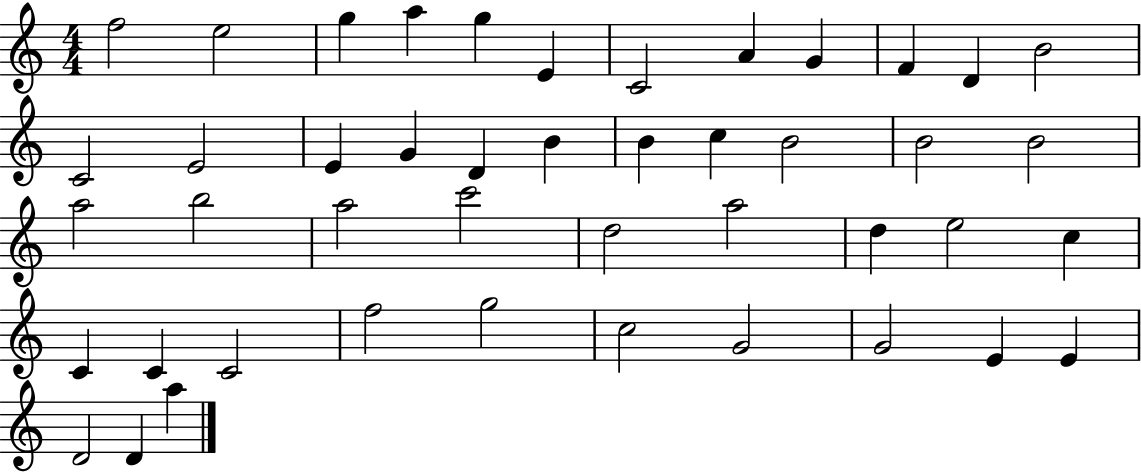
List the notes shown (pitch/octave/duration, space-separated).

F5/h E5/h G5/q A5/q G5/q E4/q C4/h A4/q G4/q F4/q D4/q B4/h C4/h E4/h E4/q G4/q D4/q B4/q B4/q C5/q B4/h B4/h B4/h A5/h B5/h A5/h C6/h D5/h A5/h D5/q E5/h C5/q C4/q C4/q C4/h F5/h G5/h C5/h G4/h G4/h E4/q E4/q D4/h D4/q A5/q